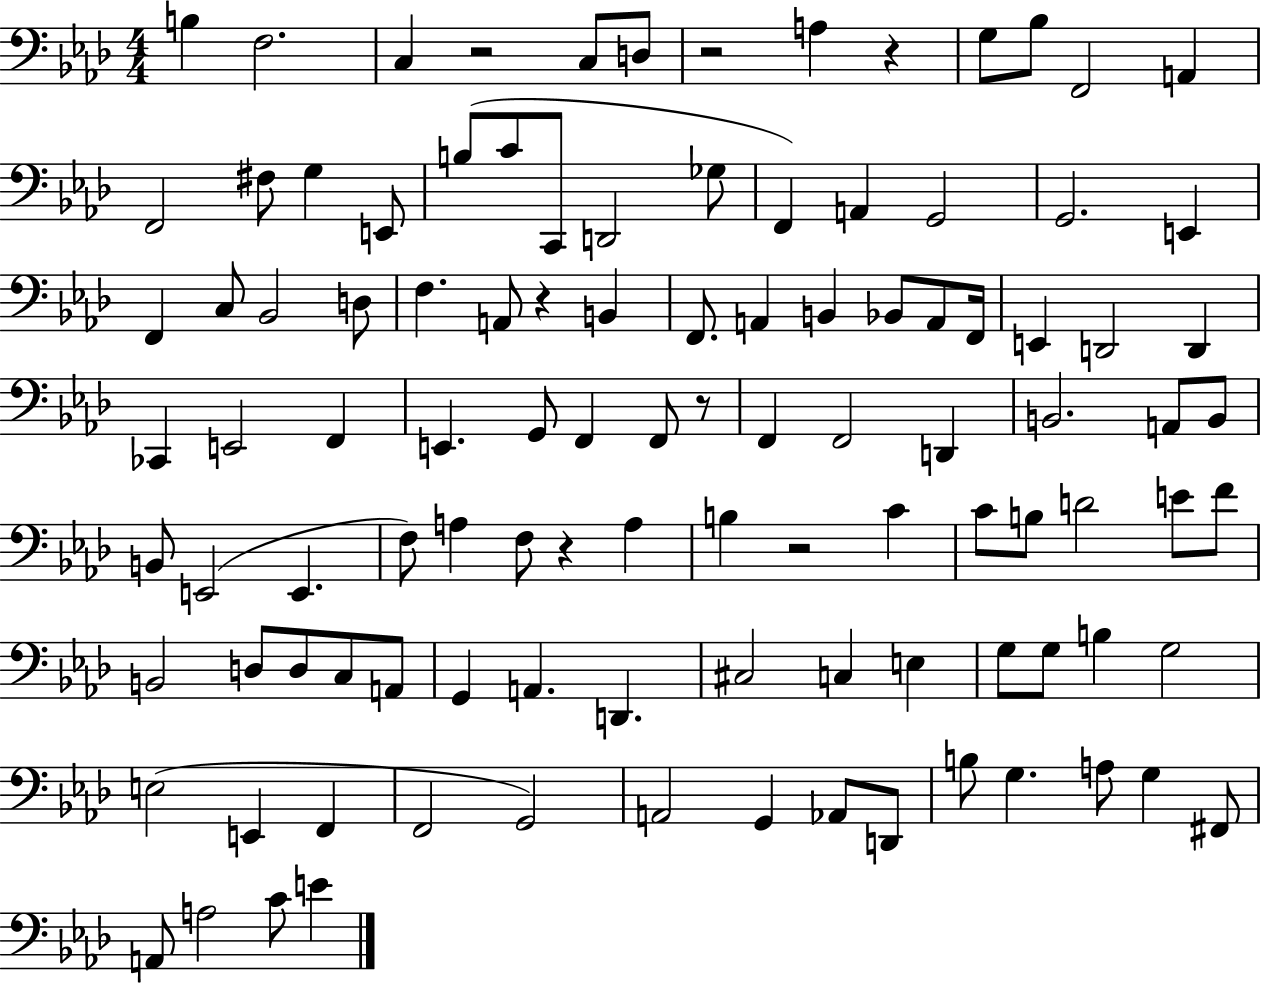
B3/q F3/h. C3/q R/h C3/e D3/e R/h A3/q R/q G3/e Bb3/e F2/h A2/q F2/h F#3/e G3/q E2/e B3/e C4/e C2/e D2/h Gb3/e F2/q A2/q G2/h G2/h. E2/q F2/q C3/e Bb2/h D3/e F3/q. A2/e R/q B2/q F2/e. A2/q B2/q Bb2/e A2/e F2/s E2/q D2/h D2/q Cb2/q E2/h F2/q E2/q. G2/e F2/q F2/e R/e F2/q F2/h D2/q B2/h. A2/e B2/e B2/e E2/h E2/q. F3/e A3/q F3/e R/q A3/q B3/q R/h C4/q C4/e B3/e D4/h E4/e F4/e B2/h D3/e D3/e C3/e A2/e G2/q A2/q. D2/q. C#3/h C3/q E3/q G3/e G3/e B3/q G3/h E3/h E2/q F2/q F2/h G2/h A2/h G2/q Ab2/e D2/e B3/e G3/q. A3/e G3/q F#2/e A2/e A3/h C4/e E4/q